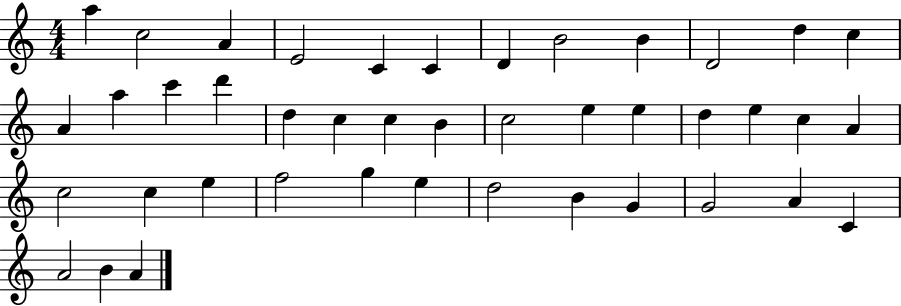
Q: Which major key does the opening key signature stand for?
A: C major